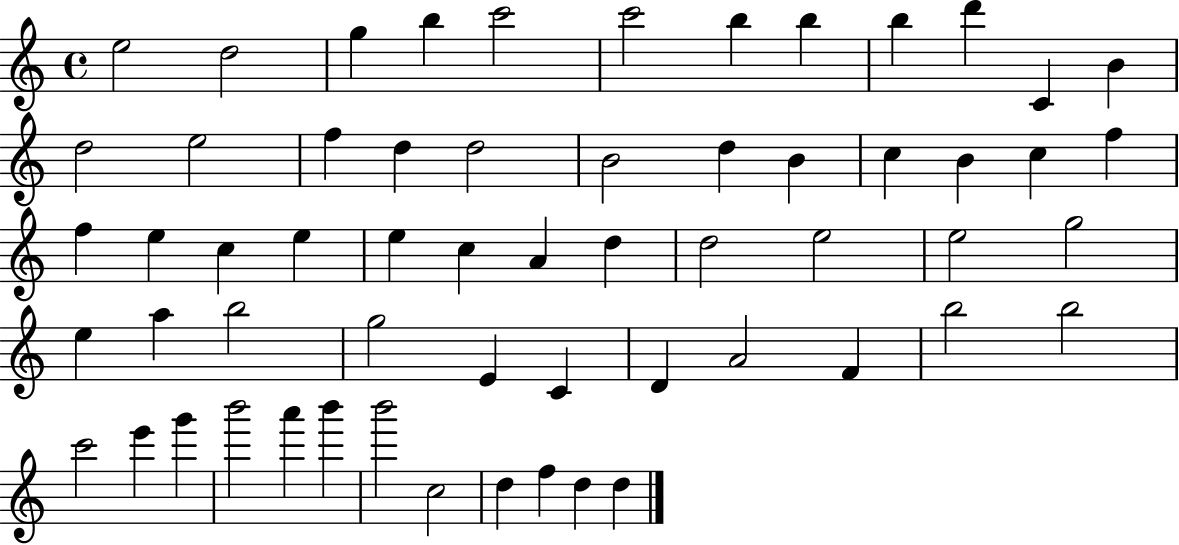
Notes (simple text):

E5/h D5/h G5/q B5/q C6/h C6/h B5/q B5/q B5/q D6/q C4/q B4/q D5/h E5/h F5/q D5/q D5/h B4/h D5/q B4/q C5/q B4/q C5/q F5/q F5/q E5/q C5/q E5/q E5/q C5/q A4/q D5/q D5/h E5/h E5/h G5/h E5/q A5/q B5/h G5/h E4/q C4/q D4/q A4/h F4/q B5/h B5/h C6/h E6/q G6/q B6/h A6/q B6/q B6/h C5/h D5/q F5/q D5/q D5/q